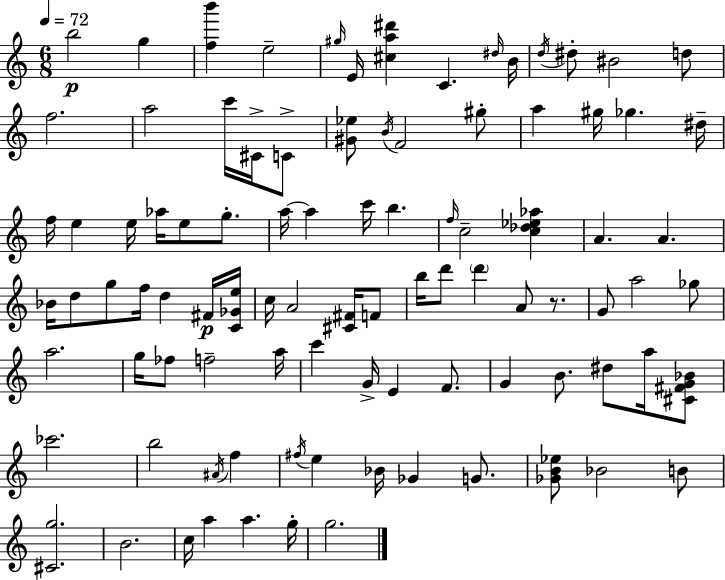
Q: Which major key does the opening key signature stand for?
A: C major